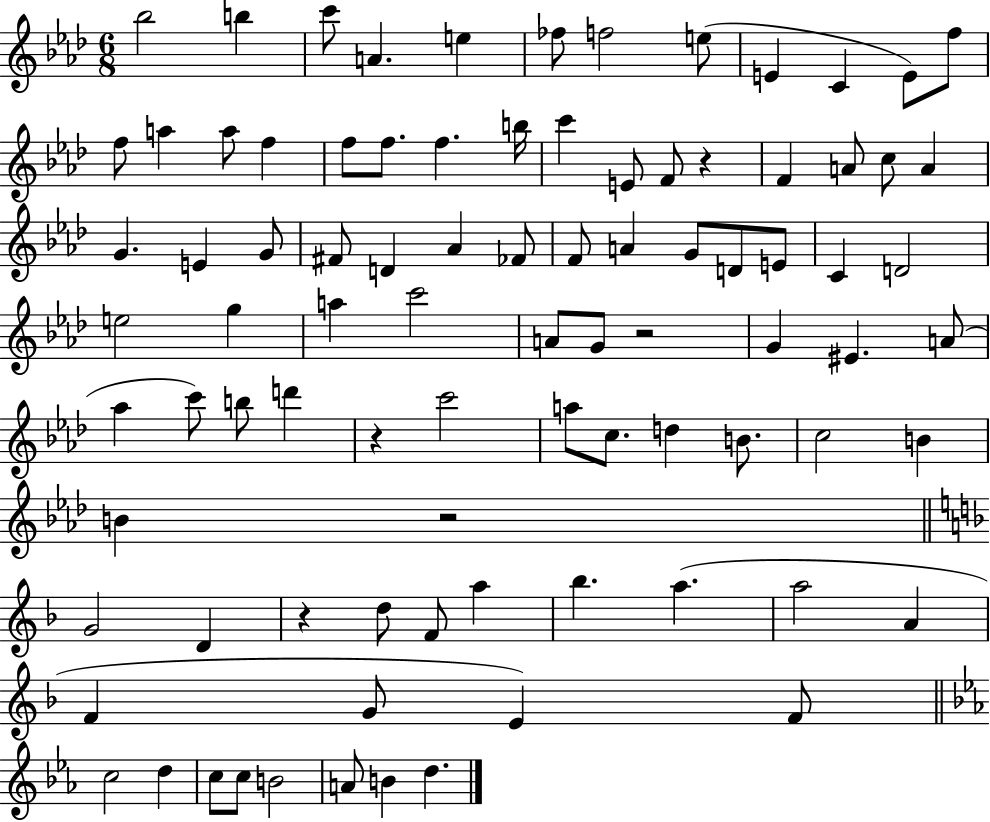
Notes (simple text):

Bb5/h B5/q C6/e A4/q. E5/q Fb5/e F5/h E5/e E4/q C4/q E4/e F5/e F5/e A5/q A5/e F5/q F5/e F5/e. F5/q. B5/s C6/q E4/e F4/e R/q F4/q A4/e C5/e A4/q G4/q. E4/q G4/e F#4/e D4/q Ab4/q Fb4/e F4/e A4/q G4/e D4/e E4/e C4/q D4/h E5/h G5/q A5/q C6/h A4/e G4/e R/h G4/q E#4/q. A4/e Ab5/q C6/e B5/e D6/q R/q C6/h A5/e C5/e. D5/q B4/e. C5/h B4/q B4/q R/h G4/h D4/q R/q D5/e F4/e A5/q Bb5/q. A5/q. A5/h A4/q F4/q G4/e E4/q F4/e C5/h D5/q C5/e C5/e B4/h A4/e B4/q D5/q.